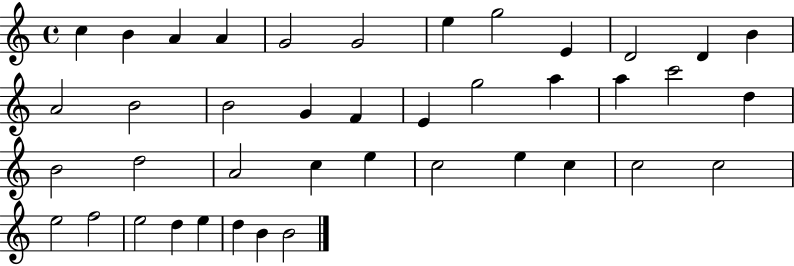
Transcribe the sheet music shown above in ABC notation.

X:1
T:
M:C
L:1/8
K:C
c2 B2 A2 A2 | G4 G4 | e2 g4 E2 | D4 D2 B2 |
A4 B4 | B4 G2 F2 | E2 g4 a2 | a2 c'4 d2 |
B4 d4 | A4 c2 e2 | c4 e2 c2 | c4 c4 |
e4 f4 | e4 d2 e2 | d2 B2 B4 |]